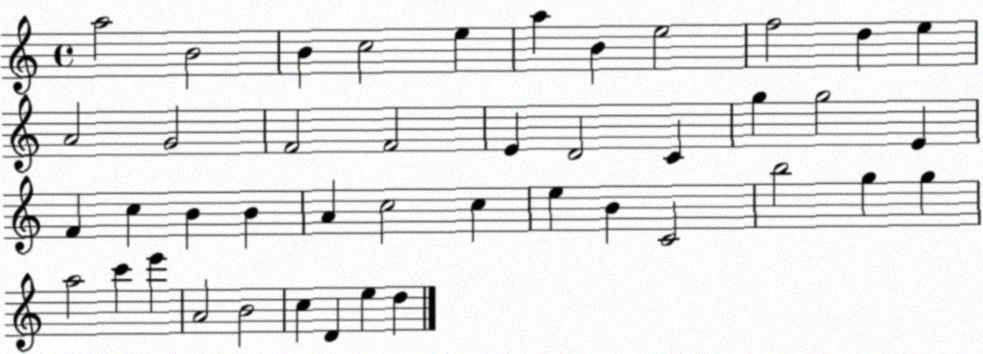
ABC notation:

X:1
T:
M:C
L:1/8
K:C
a4 B4 | B2 c4 e2 | a2 B2 e4 | f4 d2 e2 |
A4 G4 | F4 F4 | E2 D4 C2 | g2 g4 E2 |
F2 c2 B2 B2 | A2 c4 c2 | e2 B2 C4 | b4 g2 g2 |
a4 c'2 e'2 | A4 B4 | c2 D2 e2 d2 |]